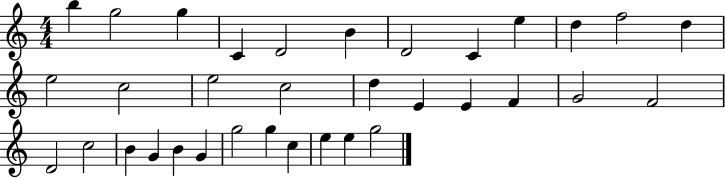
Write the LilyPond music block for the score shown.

{
  \clef treble
  \numericTimeSignature
  \time 4/4
  \key c \major
  b''4 g''2 g''4 | c'4 d'2 b'4 | d'2 c'4 e''4 | d''4 f''2 d''4 | \break e''2 c''2 | e''2 c''2 | d''4 e'4 e'4 f'4 | g'2 f'2 | \break d'2 c''2 | b'4 g'4 b'4 g'4 | g''2 g''4 c''4 | e''4 e''4 g''2 | \break \bar "|."
}